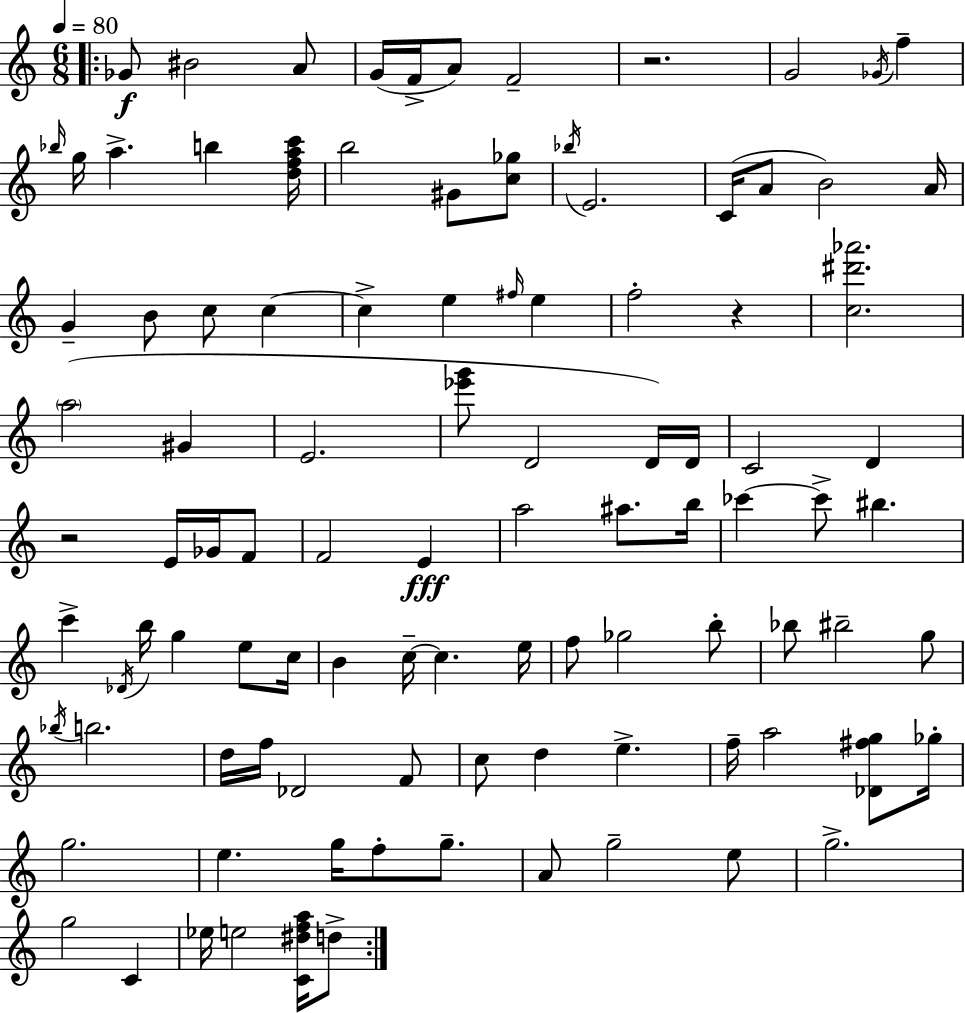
X:1
T:
M:6/8
L:1/8
Q:1/4=80
K:Am
|: !f!_G ^B4 A | (G/2 !accent!F/2 A) !tenuto!F4 | z6 | G4 {/_G/2} !tenuto!f2 |
{_b/2} g/2 !accent!a3 =b2 [dfac']/2 | b4 ^G [c_g] | {/_b/2} E6 | (C/2 A B4) A/2 |
!tenuto!G2 B c c2- | !accent!c2 e2 {^f/2} e2 | .f4 z2 | [c^d'_a']6 |
(a4 ^G2 | E6 | [_e'g'] D4 D/2) D/2 | C4 D2 |
z4 E/2 _G/2 F | F4 !fff!E2 | a4 ^a3/2 b/2 | _c'2- !accent!_c' ^b3 |
!accent!c'2 {/_D/2} b/2 g2 e c/2 | B2 !tenuto!c/2- c3 e/2 | f _g4 .b | _b !tenuto!^b4 g |
{/_b/2} =b6 | d/2 f/2 _D4 F | c d2 !accent!e3 | !tenuto!f/2 a4 [_D^fg] ._g/2 |
g6 | e3 g/2 .f !tenuto!g3/2 | A !tenuto!g4 e | !accent!g6 |
g4 C2 | _e/2 =e4 [C^dfa]/2 !accent!=d :|